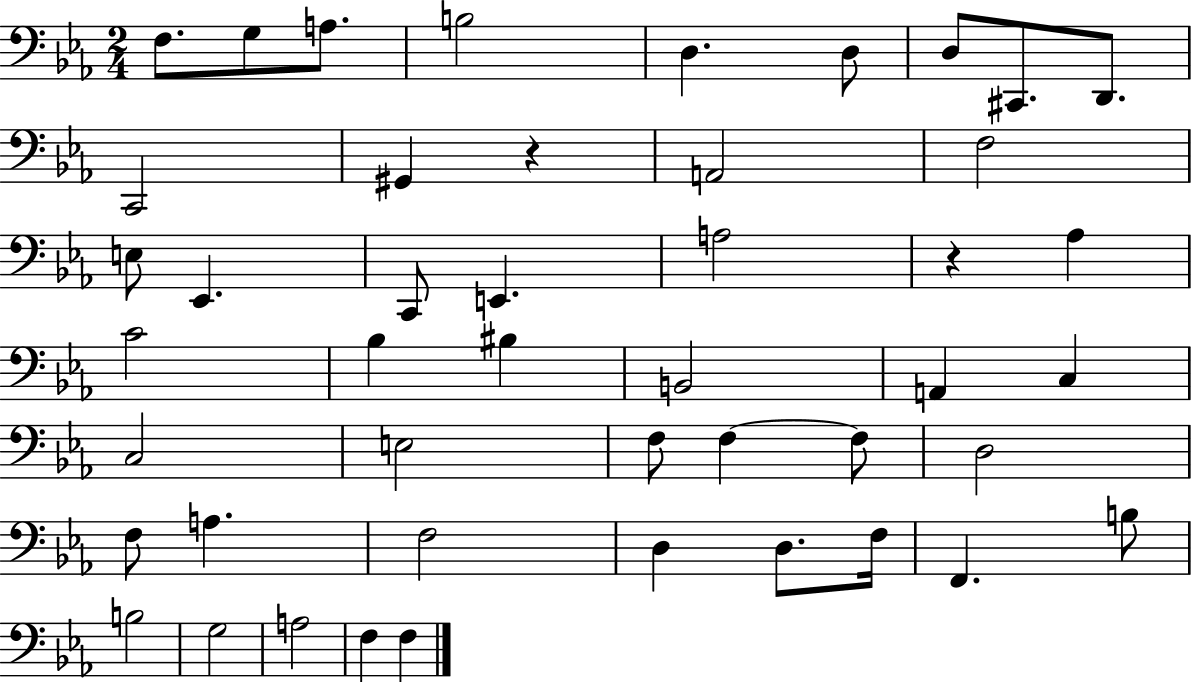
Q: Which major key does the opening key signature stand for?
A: Eb major